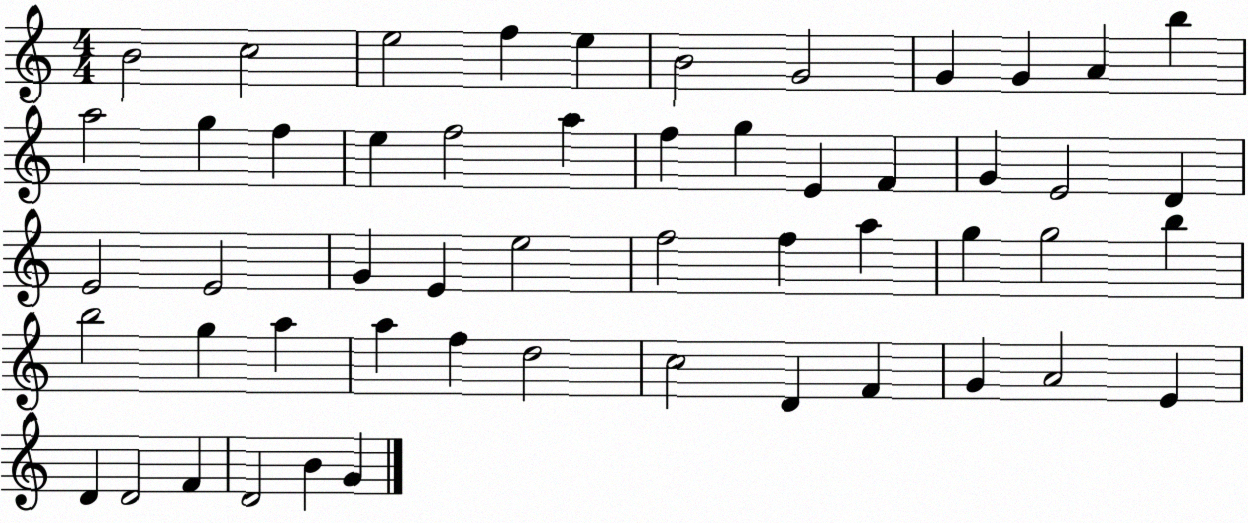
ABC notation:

X:1
T:
M:4/4
L:1/8
K:C
B4 c4 | e4 f2 e2 | B4 G4 | G2 G2 A2 b2 |
a4 g2 f2 | e2 f4 a2 | f2 g2 E2 F2 | G2 E4 D2 |
E4 E4 | G2 E2 e4 | f4 f2 a2 | g2 g4 b2 |
b4 g2 a2 | a2 f2 d4 | c4 D2 F2 | G2 A4 E2 |
D2 D4 F2 | D4 B2 G2 |]